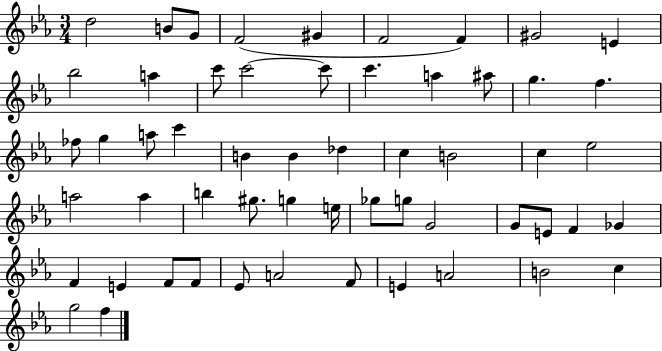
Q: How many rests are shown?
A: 0